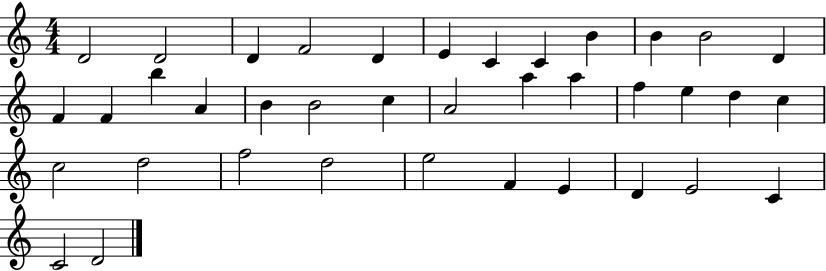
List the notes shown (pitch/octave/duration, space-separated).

D4/h D4/h D4/q F4/h D4/q E4/q C4/q C4/q B4/q B4/q B4/h D4/q F4/q F4/q B5/q A4/q B4/q B4/h C5/q A4/h A5/q A5/q F5/q E5/q D5/q C5/q C5/h D5/h F5/h D5/h E5/h F4/q E4/q D4/q E4/h C4/q C4/h D4/h